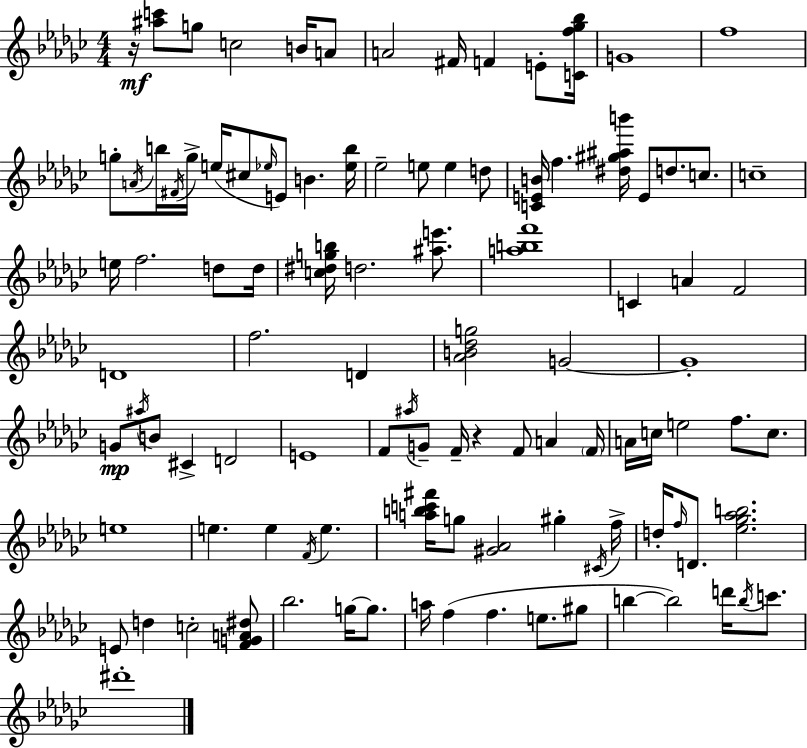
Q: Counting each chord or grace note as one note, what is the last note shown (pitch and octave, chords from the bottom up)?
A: D#6